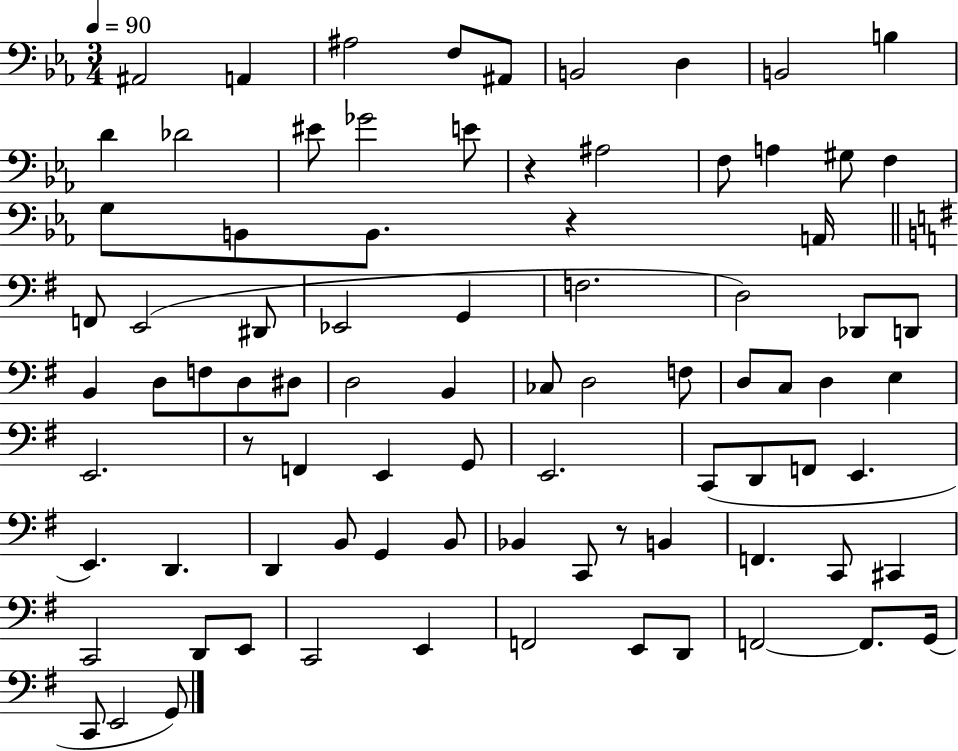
A#2/h A2/q A#3/h F3/e A#2/e B2/h D3/q B2/h B3/q D4/q Db4/h E#4/e Gb4/h E4/e R/q A#3/h F3/e A3/q G#3/e F3/q G3/e B2/e B2/e. R/q A2/s F2/e E2/h D#2/e Eb2/h G2/q F3/h. D3/h Db2/e D2/e B2/q D3/e F3/e D3/e D#3/e D3/h B2/q Cb3/e D3/h F3/e D3/e C3/e D3/q E3/q E2/h. R/e F2/q E2/q G2/e E2/h. C2/e D2/e F2/e E2/q. E2/q. D2/q. D2/q B2/e G2/q B2/e Bb2/q C2/e R/e B2/q F2/q. C2/e C#2/q C2/h D2/e E2/e C2/h E2/q F2/h E2/e D2/e F2/h F2/e. G2/s C2/e E2/h G2/e